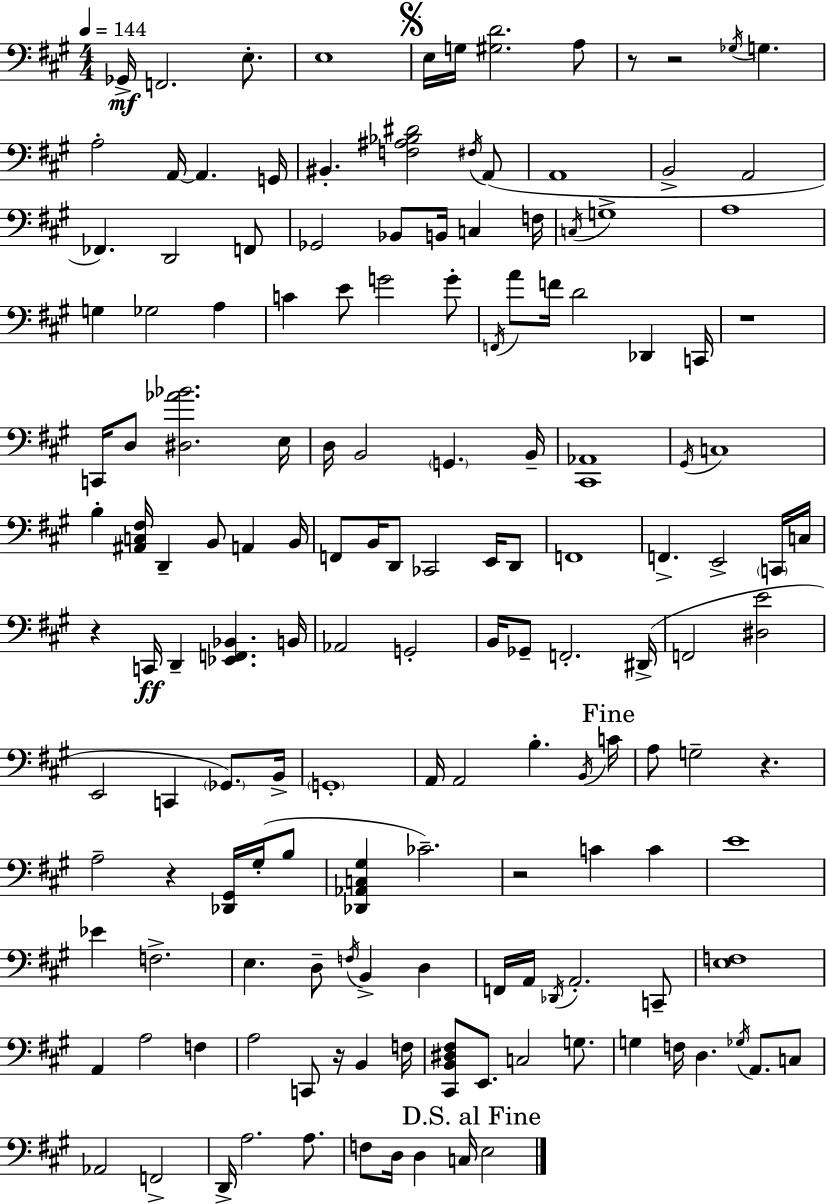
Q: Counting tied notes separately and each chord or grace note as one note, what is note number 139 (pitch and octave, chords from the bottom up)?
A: D2